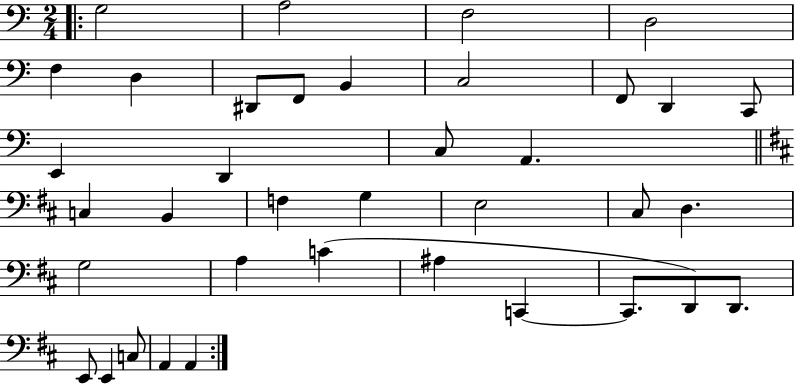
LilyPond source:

{
  \clef bass
  \numericTimeSignature
  \time 2/4
  \key c \major
  \repeat volta 2 { \bar ".|:" g2 | a2 | f2 | d2 | \break f4 d4 | dis,8 f,8 b,4 | c2 | f,8 d,4 c,8 | \break e,4 d,4 | c8 a,4. | \bar "||" \break \key d \major c4 b,4 | f4 g4 | e2 | cis8 d4. | \break g2 | a4 c'4( | ais4 c,4~ | c,8. d,8) d,8. | \break e,8 e,4 c8 | a,4 a,4 | }
}